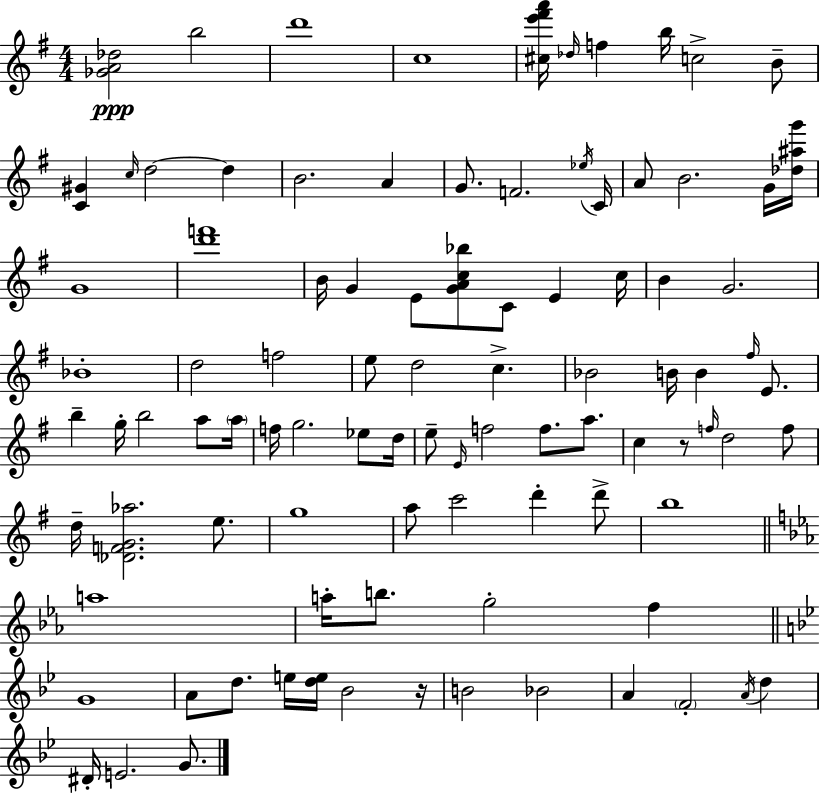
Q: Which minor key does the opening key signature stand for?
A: E minor